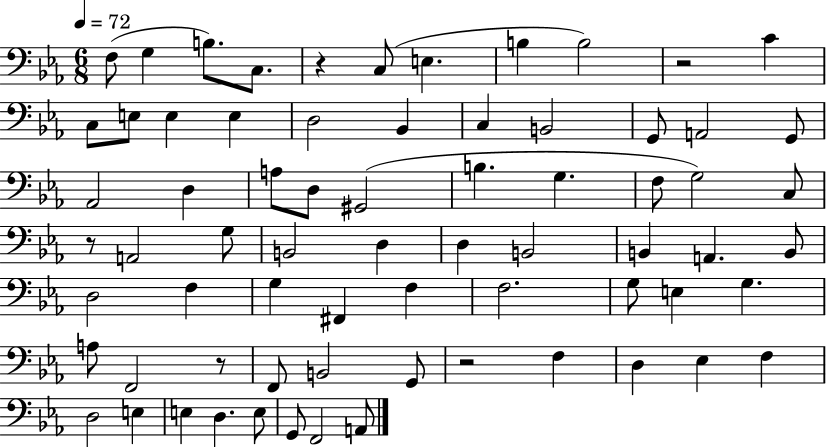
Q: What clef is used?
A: bass